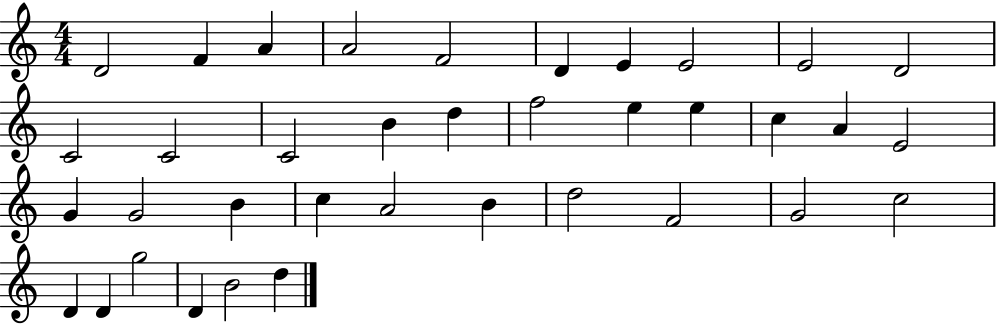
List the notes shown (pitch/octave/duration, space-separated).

D4/h F4/q A4/q A4/h F4/h D4/q E4/q E4/h E4/h D4/h C4/h C4/h C4/h B4/q D5/q F5/h E5/q E5/q C5/q A4/q E4/h G4/q G4/h B4/q C5/q A4/h B4/q D5/h F4/h G4/h C5/h D4/q D4/q G5/h D4/q B4/h D5/q